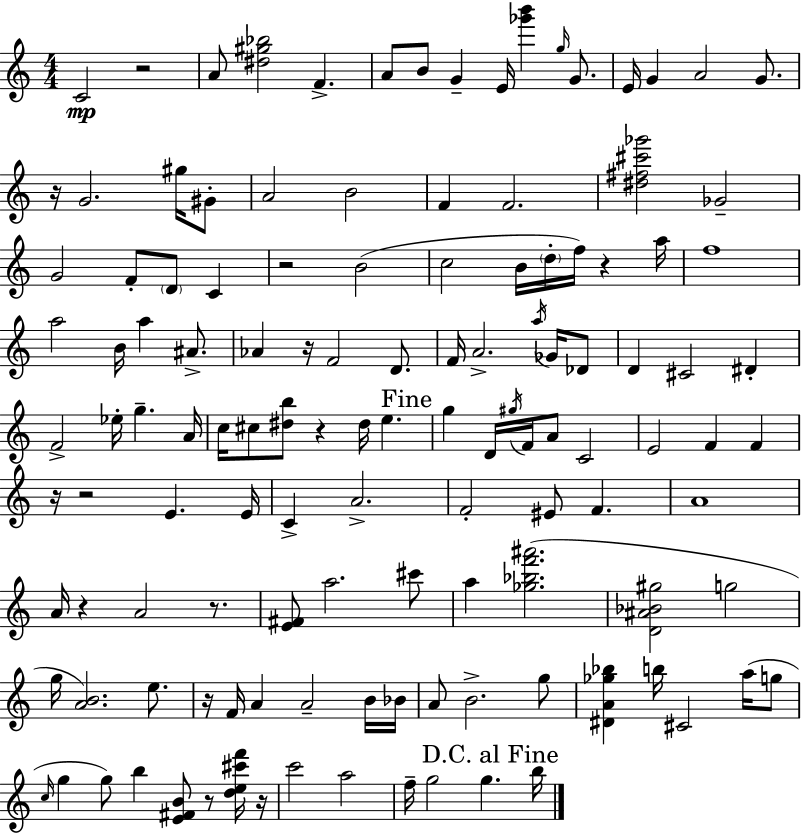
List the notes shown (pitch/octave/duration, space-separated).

C4/h R/h A4/e [D#5,G#5,Bb5]/h F4/q. A4/e B4/e G4/q E4/s [Gb6,B6]/q {G5/s} G4/e. E4/s G4/q A4/h G4/e. R/s G4/h. G#5/s G#4/e A4/h B4/h F4/q F4/h. [D#5,F#5,C#6,Gb6]/h Gb4/h G4/h F4/e D4/e C4/q R/h B4/h C5/h B4/s D5/s F5/s R/q A5/s F5/w A5/h B4/s A5/q A#4/e. Ab4/q R/s F4/h D4/e. F4/s A4/h. {A5/s} Gb4/s Db4/e D4/q C#4/h D#4/q F4/h Eb5/s G5/q. A4/s C5/s C#5/e [D#5,B5]/e R/q D#5/s E5/q. G5/q D4/s {G#5/s} F4/s A4/e C4/h E4/h F4/q F4/q R/s R/h E4/q. E4/s C4/q A4/h. F4/h E#4/e F4/q. A4/w A4/s R/q A4/h R/e. [E4,F#4]/e A5/h. C#6/e A5/q [Gb5,Bb5,F6,A#6]/h. [D4,A#4,Bb4,G#5]/h G5/h G5/s [A4,B4]/h. E5/e. R/s F4/s A4/q A4/h B4/s Bb4/s A4/e B4/h. G5/e [D#4,A4,Gb5,Bb5]/q B5/s C#4/h A5/s G5/e {C5/s} G5/q G5/e B5/q [E4,F#4,B4]/e R/e [D5,E5,C#6,F6]/s R/s C6/h A5/h F5/s G5/h G5/q. B5/s